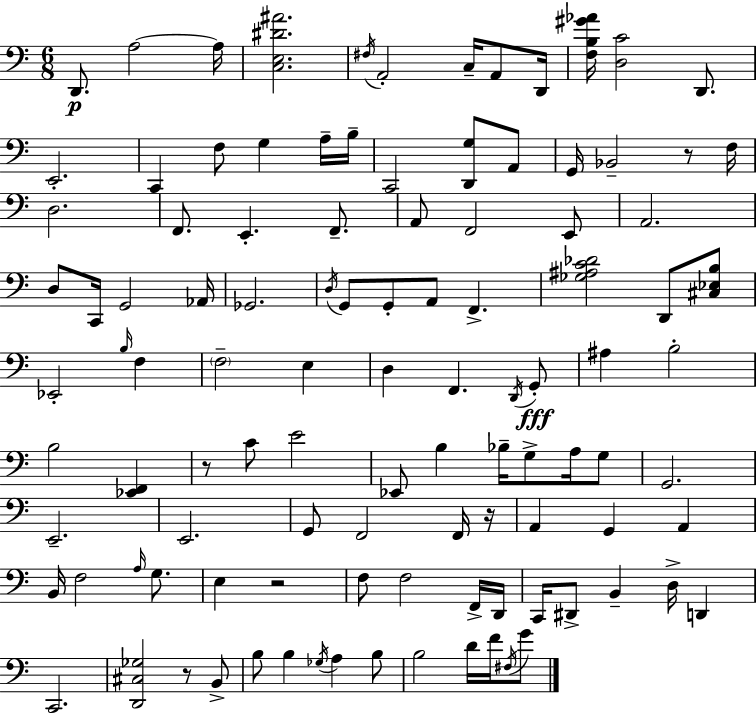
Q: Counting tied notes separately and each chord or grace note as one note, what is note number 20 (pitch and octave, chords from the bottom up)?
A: [D2,G3]